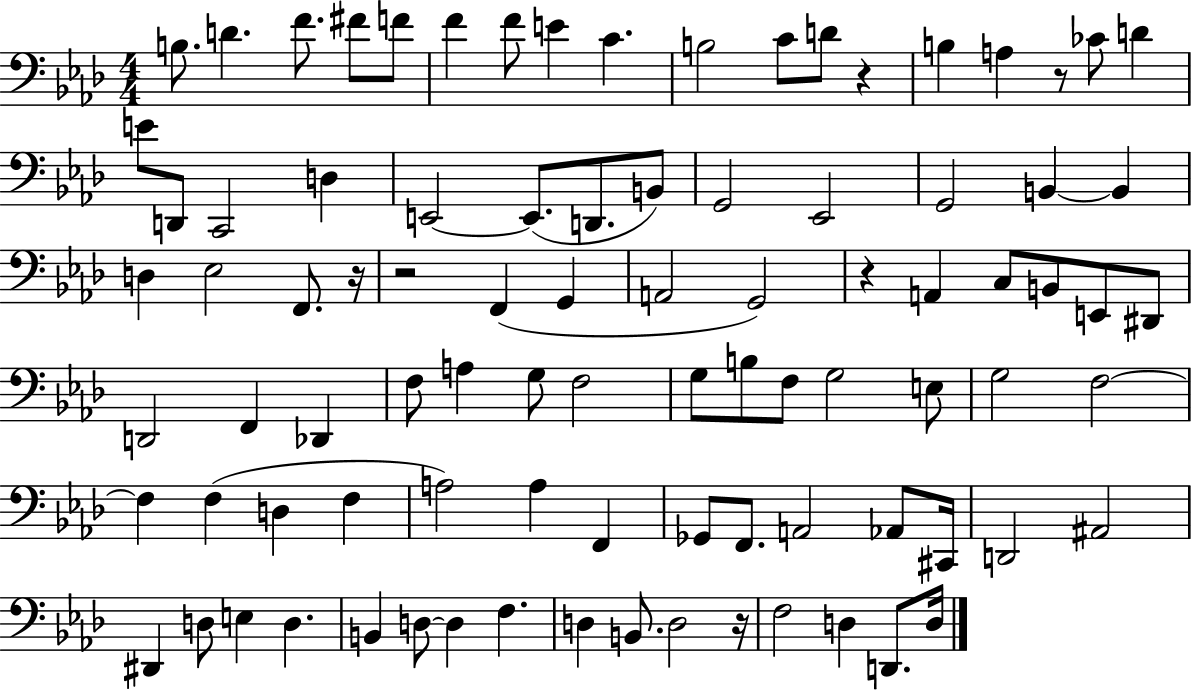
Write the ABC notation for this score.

X:1
T:
M:4/4
L:1/8
K:Ab clef=bass
=B,3/2 =D3 F3/2 ^F =F | F2 F =E2 C3 | =B,4 C =D z2 | =B,2 =A,2 z _C =D2 |
=E =D,, C,,4 =D,2 | =E,,4- (=E,,3/2 =D,,3/2 =B,,) | G,,4 E,,4 | G,,4 =B,,2- =B,,2 |
=D,2 E,4 F,,3/2 z/2 | z4 (F,,2 G,,2 | =A,,4 G,,4) | z2 =A,,2 C, =B,, =E,, ^D,, |
=D,,4 F,,2 _D,,2 | F, =A,2 G, F,4 | G, =B, F, G,4 =E, | G,4 F,4- |
F,2 (F,2 =D,2 F,2 | =A,4) =A,2 F,,2 | _G,, F,,3/2 =A,,4 _A,, ^C,,/2 | =D,,4 ^A,,4 |
^D,,2 =D, =E,2 =D,3 | =B,,2 =D,- =D,2 F,3 | =D,2 =B,,3/2 =D,4 z/2 | F,4 =D,2 =D,,3/2 =D,/2 |]